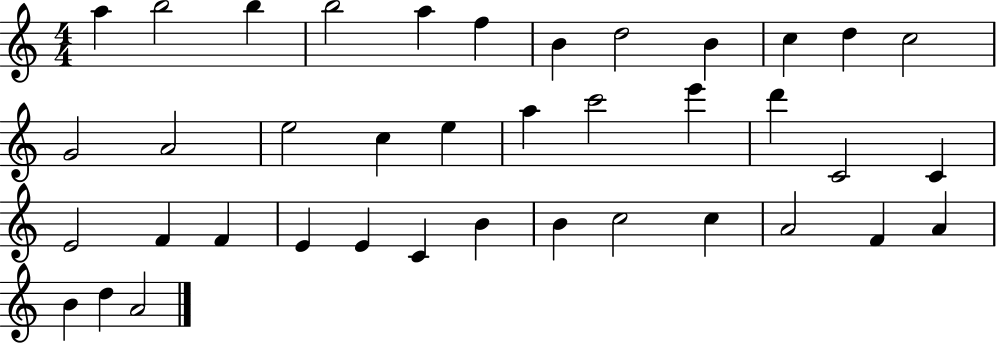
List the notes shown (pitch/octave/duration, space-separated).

A5/q B5/h B5/q B5/h A5/q F5/q B4/q D5/h B4/q C5/q D5/q C5/h G4/h A4/h E5/h C5/q E5/q A5/q C6/h E6/q D6/q C4/h C4/q E4/h F4/q F4/q E4/q E4/q C4/q B4/q B4/q C5/h C5/q A4/h F4/q A4/q B4/q D5/q A4/h